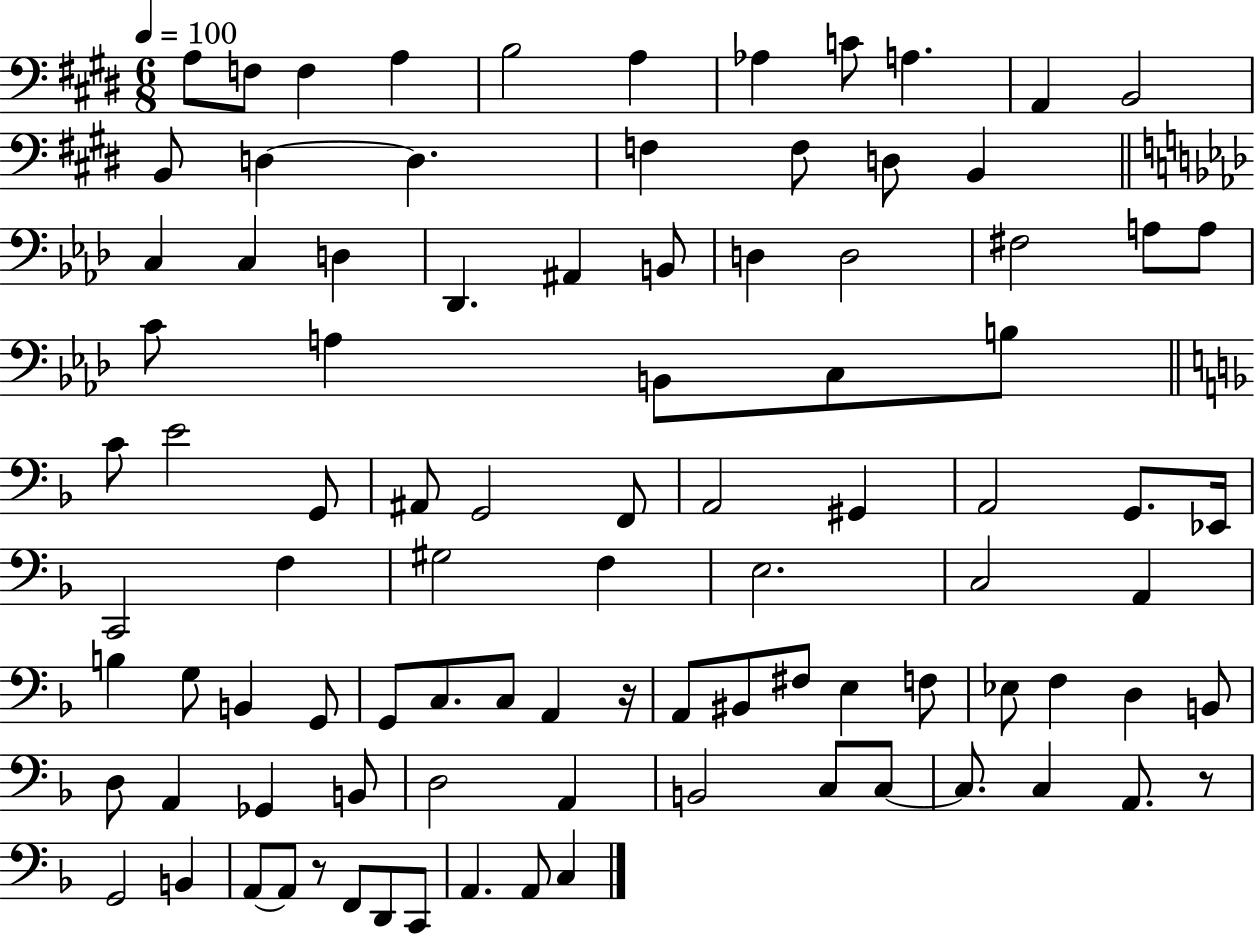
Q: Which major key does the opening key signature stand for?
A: E major